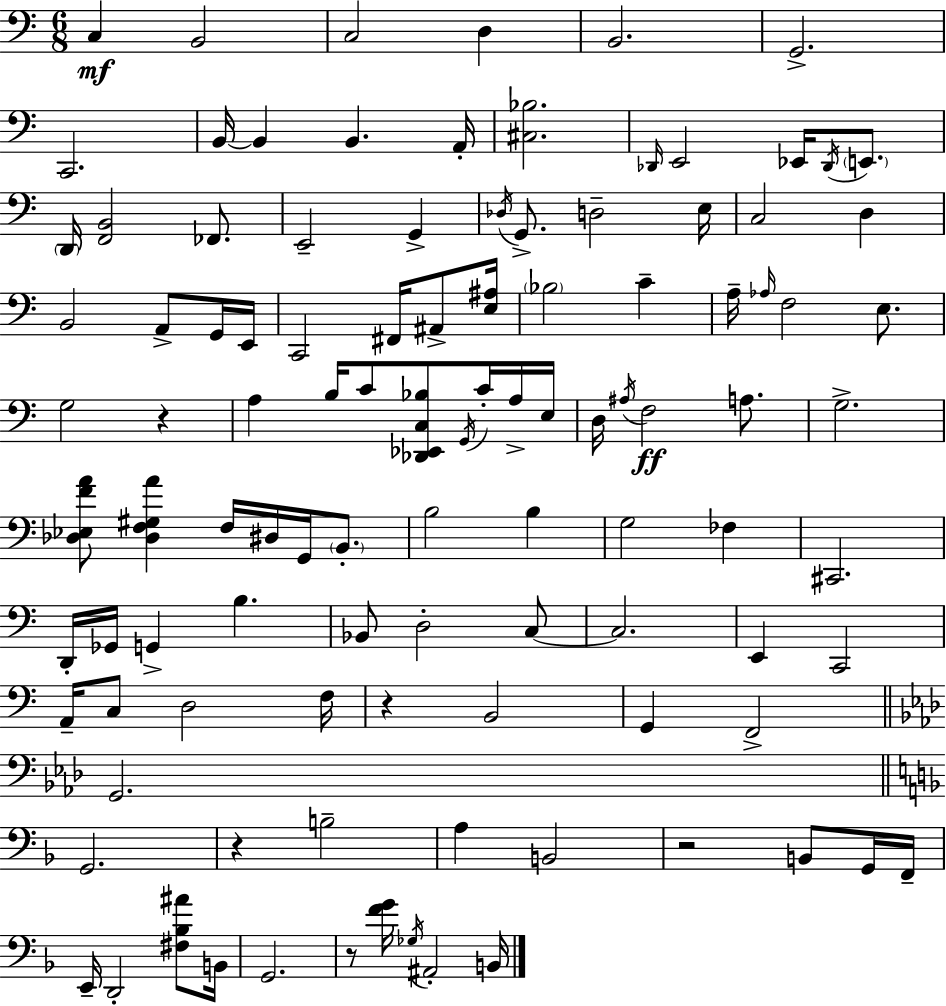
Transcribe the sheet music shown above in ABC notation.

X:1
T:
M:6/8
L:1/8
K:C clef=bass
!mf!C,2 B,,4 | C,4 D,2 | B,,6 | !accent!G,,6 |
C,,6 | B,,/2- B,,2 B,,3 .A,,/2 | [^C,_B,]6 | {_D,,/2} E,,4 _E,,/2 {/_D,,/2} =E,,3/2 |
D,,/2 [F,,B,,]4 _F,,3/2 | !tenuto!E,,4 !accent!G,,2 | {/_D,/2} !accent!G,,3/2 !tenuto!=D,4 E,/2 | C,4 D,2 |
B,,4 !accent!A,, G,,/2 E,,/2 | C,,4 ^F,,/2 !accent!^A,, [E,^A,]/2 | _B,4 !tenuto!C2 | !tenuto!A,/2 {_A,/2} F,4 E,3/2 |
G,4 z2 | A,2 B,/2 C [_D,,_E,,C,_B,] {/G,,/2} .C/2 !accent!A,/2 =E,/2 | D,/2 {/^A,/2} !ff!F,4 =A,3/2 | !accent!G,6 |
[_D,_E,FA] [_D,F,^G,A]2 F,/2 ^D,/2 =G,,/2 .B,,3/2 | B,4 B,2 | G,4 _F,2 | ^C,,6 |
.D,,/2 _G,,/2 !accent!=G,,2 B,3 | _B,, .D,4 C,- | C,6 | E,,2 C,,4 |
!tenuto!A,,/2 C, D,4 F,/2 | z2 B,,4 | G,,2 !accent!F,,4 ||
K:Ab clef=bass
G,,6 ||
K:Dm clef=bass
G,,6 | z2 !tenuto!=B,4 | A,2 =B,,4 | z4 =B,, G,,/2 !tenuto!F,,/2 |
!tenuto!E,,/2 .D,,4 [^F,B,^A] =B,,/2 | G,,6 | z [FG]/2 {/_G,/2} .^A,,4 =B,,/2 |]